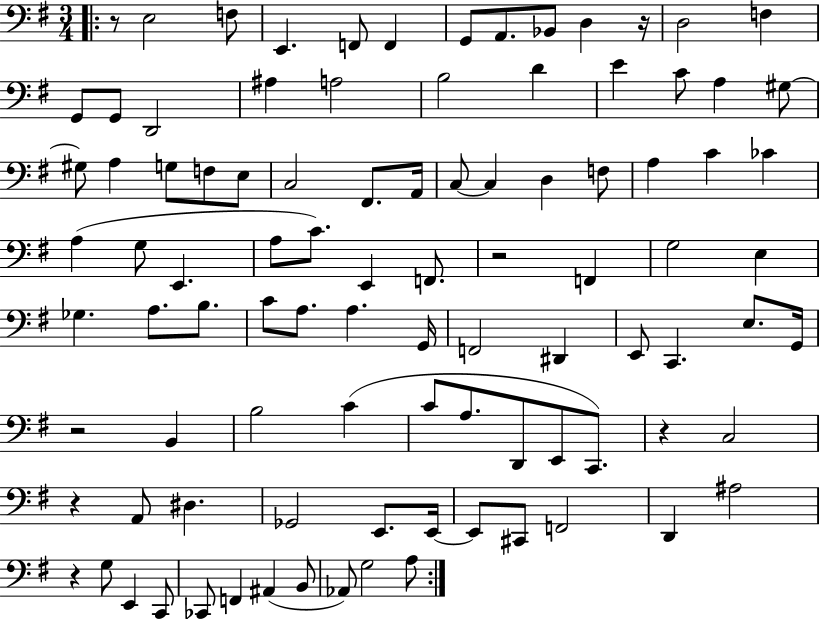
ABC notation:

X:1
T:
M:3/4
L:1/8
K:G clef=bass
|: z E,4 =F, | E,,3 =F,, =F,,2 | G,, A,,3/2 _B,, D,2 z/2 | D,4 =F,2 |
G,, G,, D,,4 | ^A,2 =A,4 | B,4 D2 | E2 C A,2 ^G,- |
^G, A,2 =G, =F, E, | C,4 F,,3/2 A,,/2 | C,- C,2 D,2 =F, | A,2 C2 _C2 |
(A,2 G, E,,3 | A, C3/2) E,,2 =F,,3/2 | z4 =F,,2 | G,4 E,2 |
_G,3 A,3/2 B,3/2 | C A,3/2 A,3 G,,/2 | =F,,4 ^D,,2 | E,, C,,3 E,3/2 G,,/2 |
z4 B,,2 | B,4 (C2 | C A,3/2 D,, E,, C,,3/2) | z2 C,4 |
z2 A,, ^D,3 | _G,,4 E,,3/2 E,,/2- | E,, ^C,, =F,,4 | D,,2 ^A,4 |
z2 G, E,,2 C,, | _C,, =F,,2 (^A,,2 B,, | _A,,) G,4 =A, :|